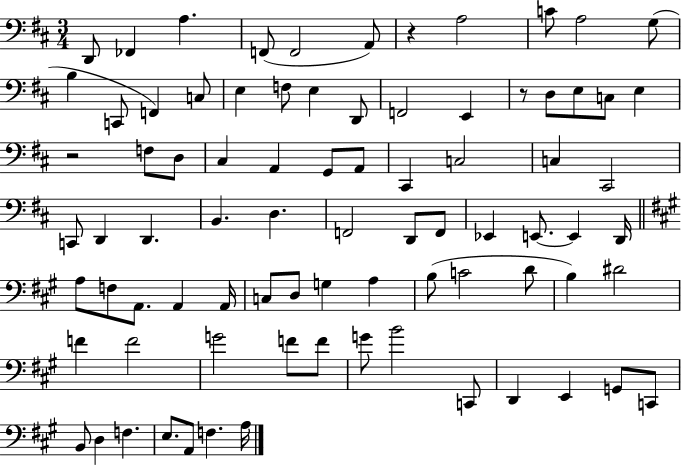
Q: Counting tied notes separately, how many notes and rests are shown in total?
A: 82